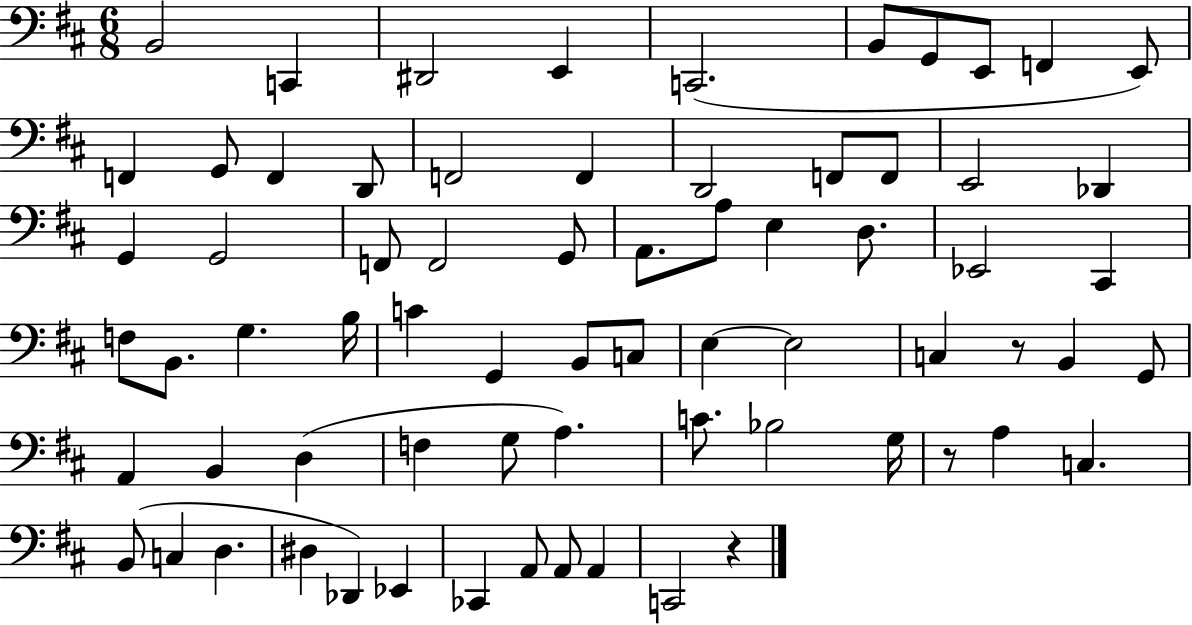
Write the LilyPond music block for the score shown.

{
  \clef bass
  \numericTimeSignature
  \time 6/8
  \key d \major
  b,2 c,4 | dis,2 e,4 | c,2.( | b,8 g,8 e,8 f,4 e,8) | \break f,4 g,8 f,4 d,8 | f,2 f,4 | d,2 f,8 f,8 | e,2 des,4 | \break g,4 g,2 | f,8 f,2 g,8 | a,8. a8 e4 d8. | ees,2 cis,4 | \break f8 b,8. g4. b16 | c'4 g,4 b,8 c8 | e4~ e2 | c4 r8 b,4 g,8 | \break a,4 b,4 d4( | f4 g8 a4.) | c'8. bes2 g16 | r8 a4 c4. | \break b,8( c4 d4. | dis4 des,4) ees,4 | ces,4 a,8 a,8 a,4 | c,2 r4 | \break \bar "|."
}